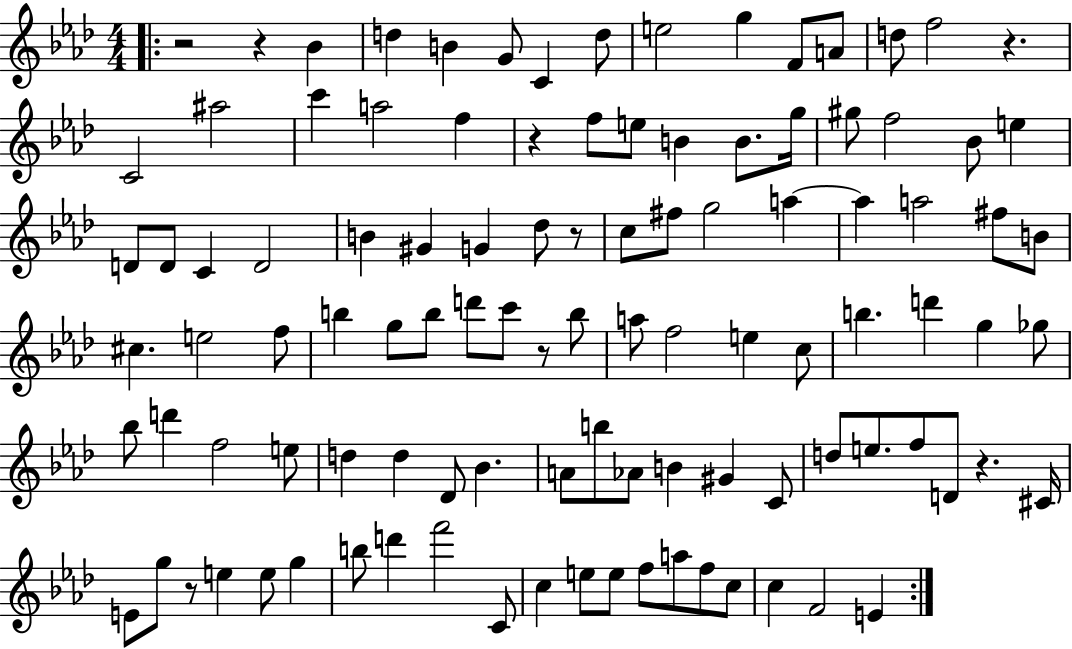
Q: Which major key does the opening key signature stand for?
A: Ab major